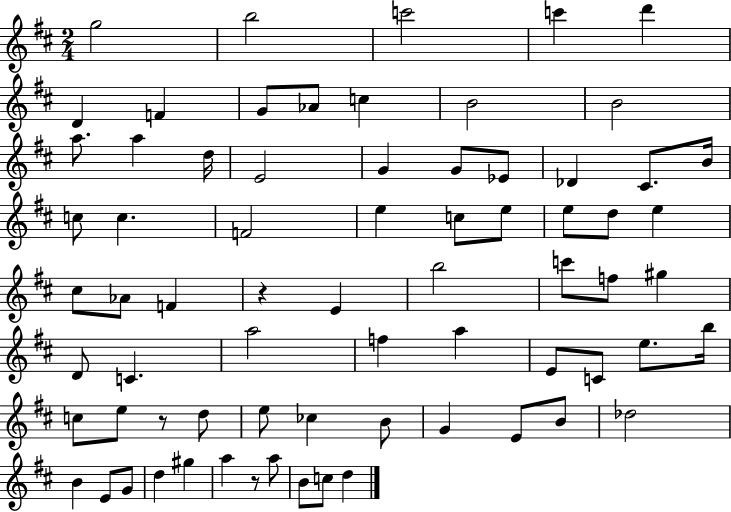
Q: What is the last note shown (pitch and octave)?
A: D5